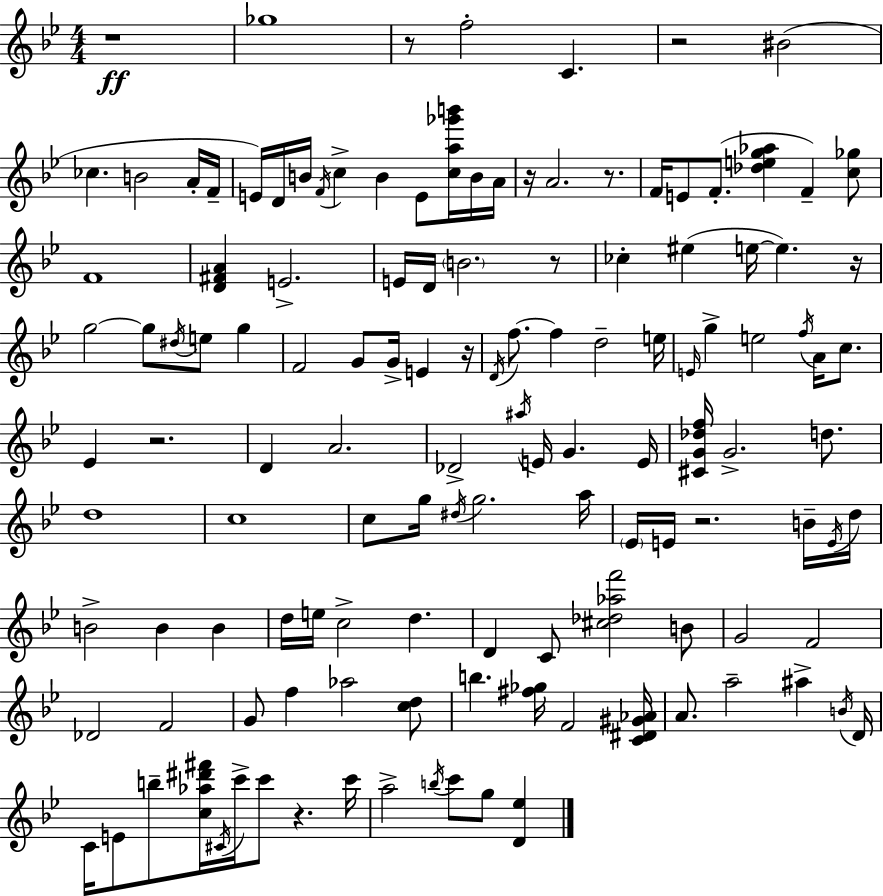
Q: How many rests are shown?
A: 11